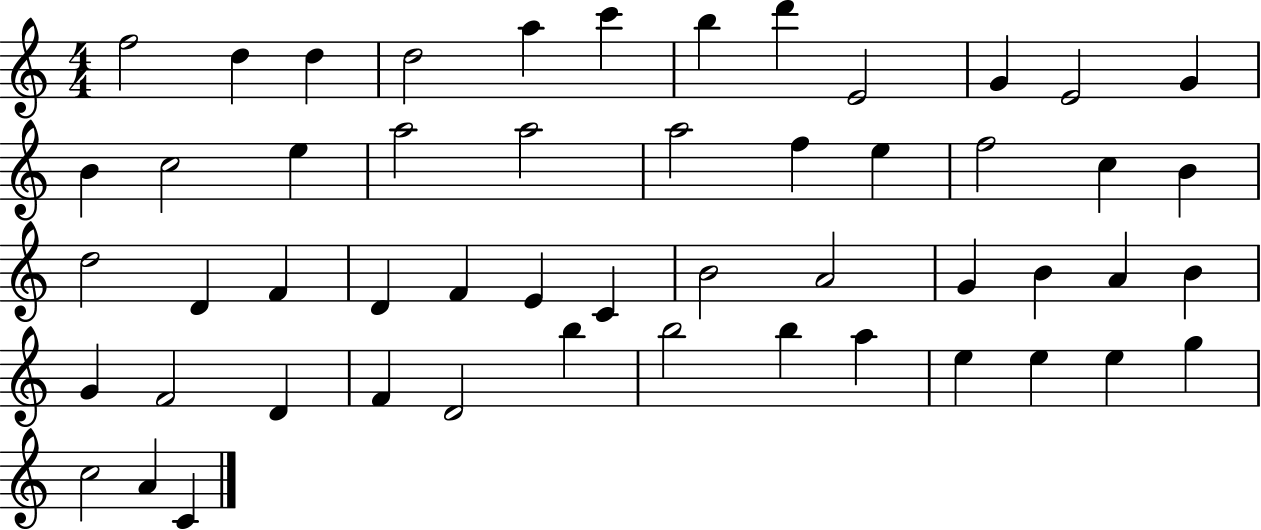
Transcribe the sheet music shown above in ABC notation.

X:1
T:
M:4/4
L:1/8
K:C
f4 d2 d2 | d4 a2 c'2 | b2 d'2 E4 | G2 E4 G2 |
B2 c4 e2 | a4 a4 | a4 f2 e2 | f4 c2 B2 |
d4 D2 F2 | D2 F2 E2 C2 | B4 A4 | G2 B2 A2 B2 |
G2 F4 D2 | F2 D4 b2 | b4 b2 a2 | e2 e2 e2 g2 |
c4 A2 C2 |]